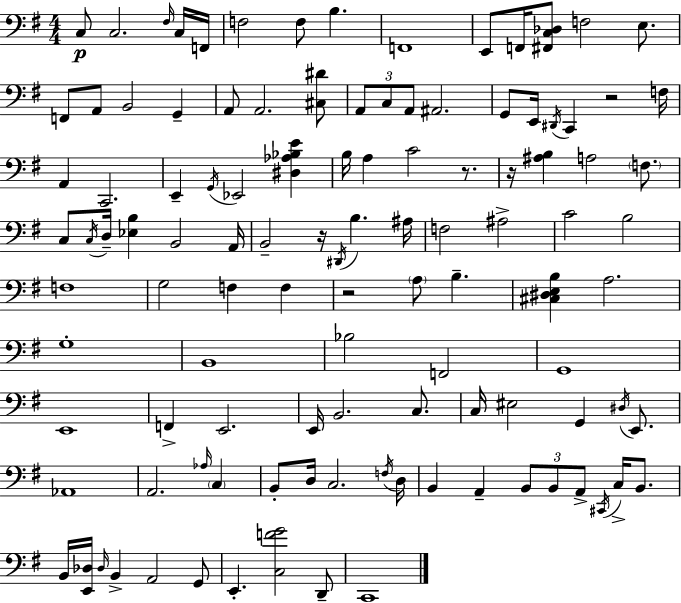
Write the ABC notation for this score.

X:1
T:
M:4/4
L:1/8
K:G clef=bass
!p!C, C,6 {F,/2} C,/2 =F,,/2 | =F,4 =F, B,3 | =F,,8 | E,, =F,,/2 [^F,,C,_D,] =F,4 E,3/2 |
=F,, A,, B,,4 !tenuto!G,,2 | A,, A,,6 [^C,^D] | (3A,, C, A,, ^A,,6 | G,, E,,/2 {/^D,,/2} C,,2 z4 =F,/2 |
A,,2 C,,6 | !tenuto!E,,2 {/G,,/2} _E,,4 [^D,_A,_B,=E]2 | B,/2 A,2 C4 z3/2 | z/2 [^A,B,]2 =A,4 =F,3/2 |
C, {/C,/2} !tenuto!D,/2 [_E,B,]2 B,,4 A,,/2 | !tenuto!B,,4 z/2 {/^D,,/2} B,3 ^A,/2 | =F,4 !accent!^A,4 | C4 B,4 |
=F,8 | G,4 =F,2 =F,2 | z4 A, !tenuto!B,3 | [^C,^D,E,B,]2 A,6 |
.G,8 | B,,8 | _B,4 =F,,4 | G,,8 |
E,,8 | !accent!=F,,2 E,,6 | E,,/2 B,,6 C,3/2 | C,/2 ^E,4 G,,2 {/^D,/2} =E,,3/2 |
_A,,8 | A,,6 {_A,/2} C,2 | .B,, D,/2 C,6 {/=F,/2} D,/2 | B,,2 !tenuto!A,,2 (3B,, B,, !accent!A,, {/^C,,/2} !accent!=C,/2 B,,3/2 |
B,,/2 [E,,_D,]/2 {_D,/2} !accent!B,,2 A,,4 G,, | .E,,3 [C,=FG]4 !tenuto!D,, | C,,8 |]